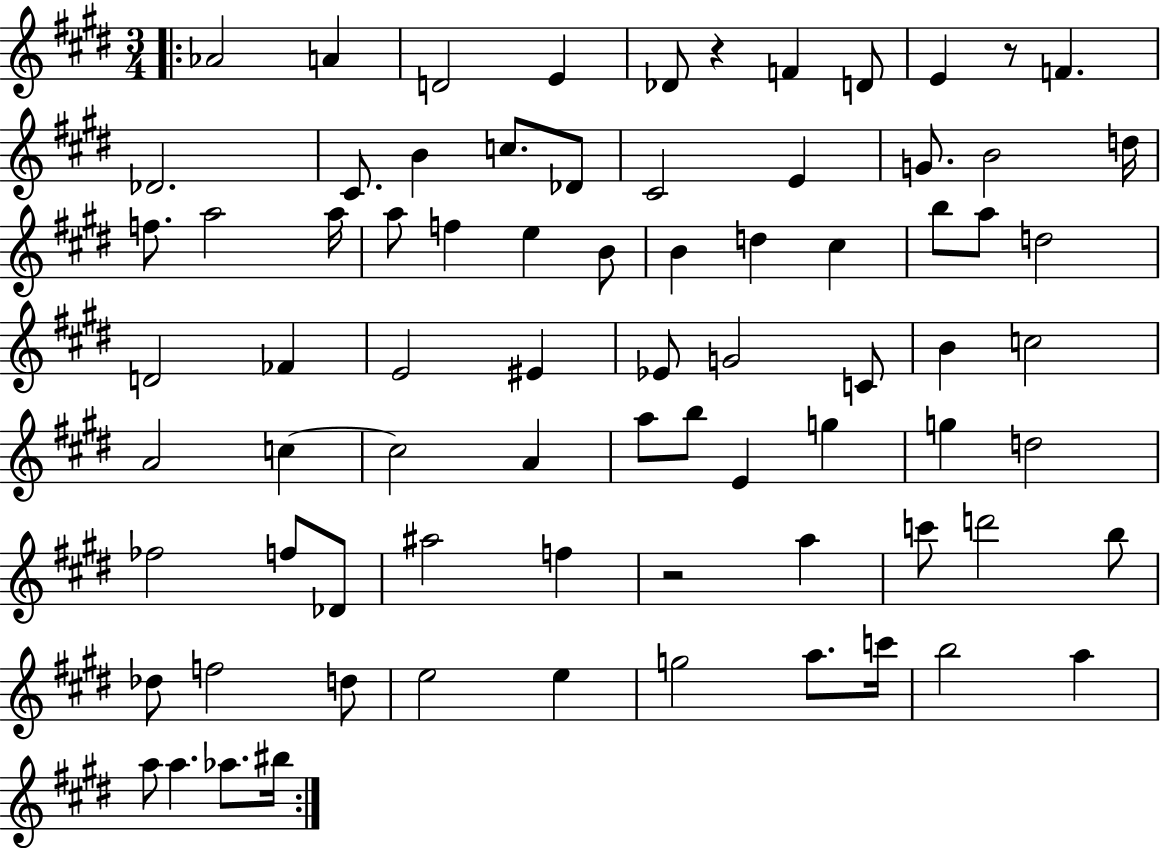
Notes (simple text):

Ab4/h A4/q D4/h E4/q Db4/e R/q F4/q D4/e E4/q R/e F4/q. Db4/h. C#4/e. B4/q C5/e. Db4/e C#4/h E4/q G4/e. B4/h D5/s F5/e. A5/h A5/s A5/e F5/q E5/q B4/e B4/q D5/q C#5/q B5/e A5/e D5/h D4/h Fb4/q E4/h E#4/q Eb4/e G4/h C4/e B4/q C5/h A4/h C5/q C5/h A4/q A5/e B5/e E4/q G5/q G5/q D5/h Fb5/h F5/e Db4/e A#5/h F5/q R/h A5/q C6/e D6/h B5/e Db5/e F5/h D5/e E5/h E5/q G5/h A5/e. C6/s B5/h A5/q A5/e A5/q. Ab5/e. B#5/s